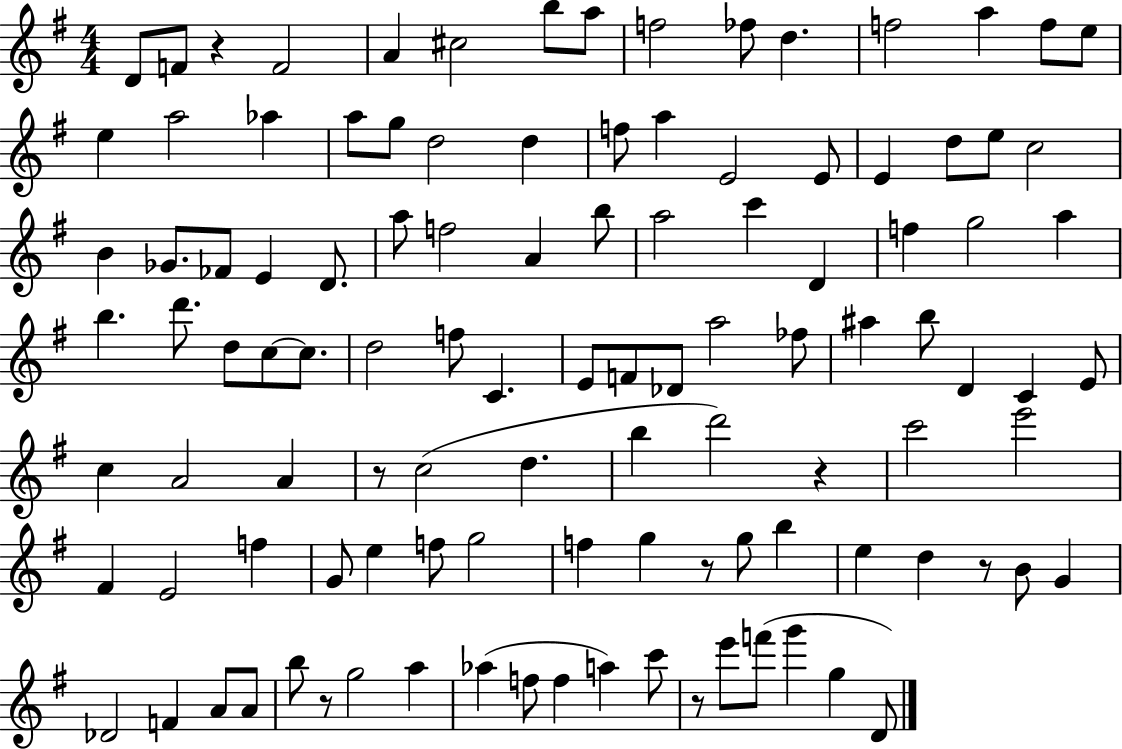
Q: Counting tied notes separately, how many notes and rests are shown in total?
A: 110